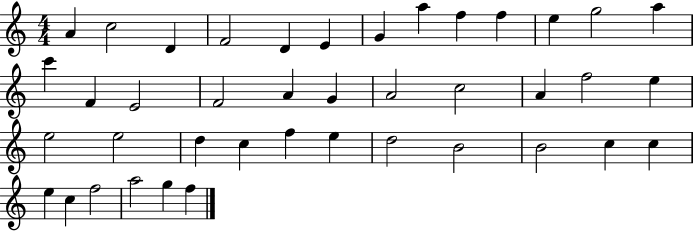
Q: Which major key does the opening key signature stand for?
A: C major